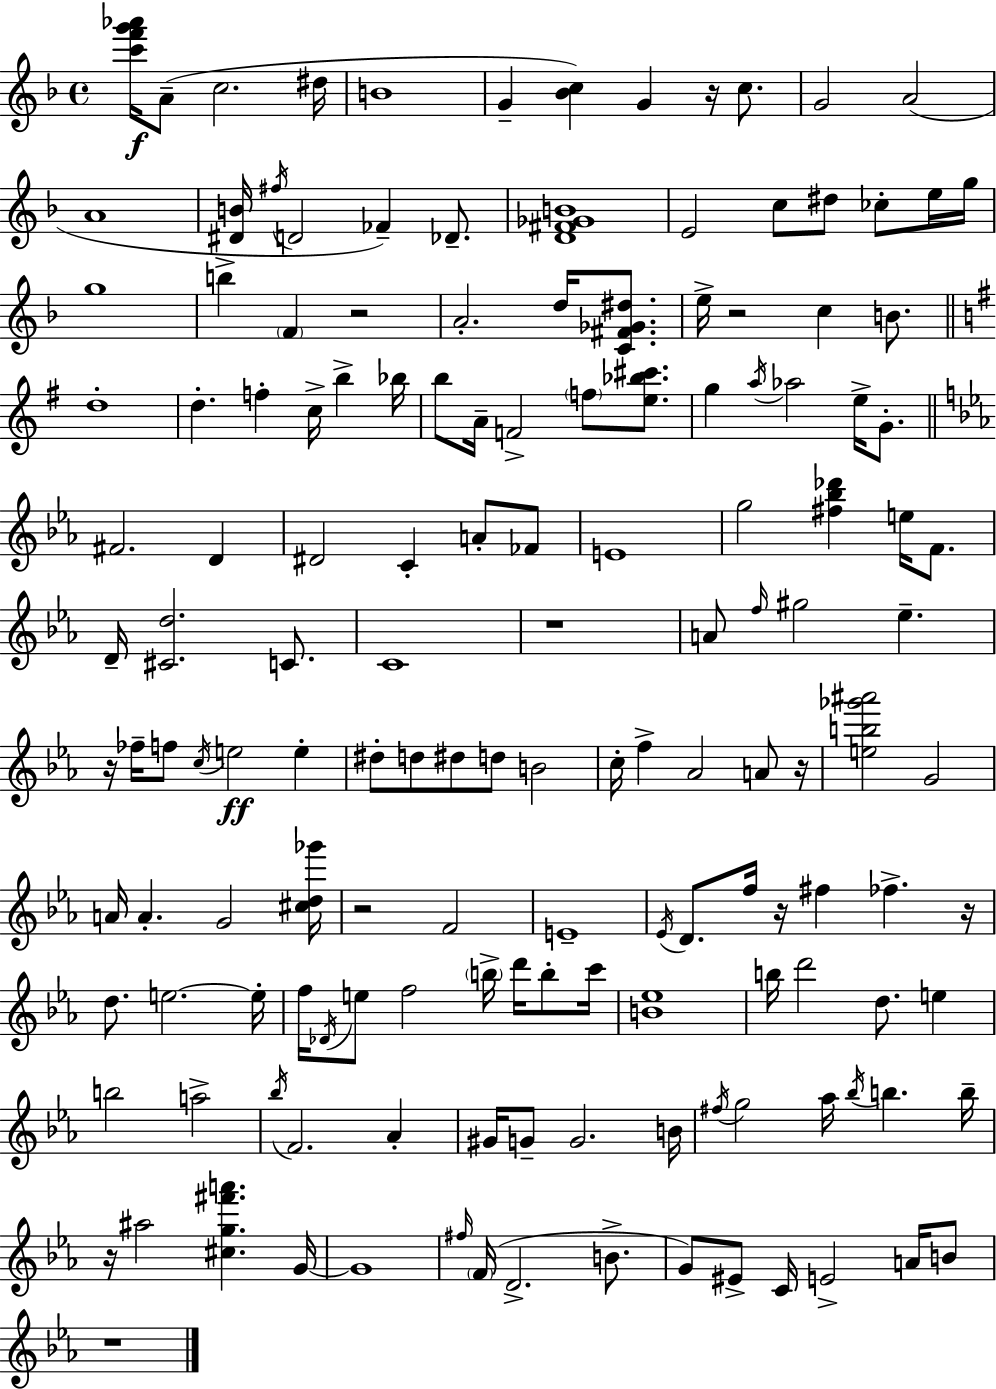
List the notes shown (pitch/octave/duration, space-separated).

[C6,F6,G6,Ab6]/s A4/e C5/h. D#5/s B4/w G4/q [Bb4,C5]/q G4/q R/s C5/e. G4/h A4/h A4/w [D#4,B4]/s {F#5/s} D4/h Fb4/q Db4/e. [D4,F#4,Gb4,B4]/w E4/h C5/e D#5/e Cb5/e E5/s G5/s G5/w B5/q F4/q R/h A4/h. D5/s [C4,F#4,Gb4,D#5]/e. E5/s R/h C5/q B4/e. D5/w D5/q. F5/q C5/s B5/q Bb5/s B5/e A4/s F4/h F5/e [E5,Bb5,C#6]/e. G5/q {A5/s} Ab5/h E5/s G4/e. F#4/h. D4/q D#4/h C4/q A4/e Fb4/e E4/w G5/h [F#5,Bb5,Db6]/q E5/s F4/e. D4/s [C#4,D5]/h. C4/e. C4/w R/w A4/e {F5/s} G#5/h Eb5/q. R/s Fb5/s F5/e {C5/s} E5/h E5/q D#5/e D5/e D#5/e D5/e B4/h C5/s F5/q Ab4/h A4/e R/s [E5,B5,Gb6,A#6]/h G4/h A4/s A4/q. G4/h [C#5,D5,Gb6]/s R/h F4/h E4/w {Eb4/s} D4/e. F5/s R/s F#5/q Fb5/q. R/s D5/e. E5/h. E5/s F5/s {Db4/s} E5/e F5/h B5/s D6/s B5/e C6/s [B4,Eb5]/w B5/s D6/h D5/e. E5/q B5/h A5/h {Bb5/s} F4/h. Ab4/q G#4/s G4/e G4/h. B4/s {F#5/s} G5/h Ab5/s {Bb5/s} B5/q. B5/s R/s A#5/h [C#5,G5,F#6,A6]/q. G4/s G4/w {F#5/s} F4/s D4/h. B4/e. G4/e E#4/e C4/s E4/h A4/s B4/e R/w